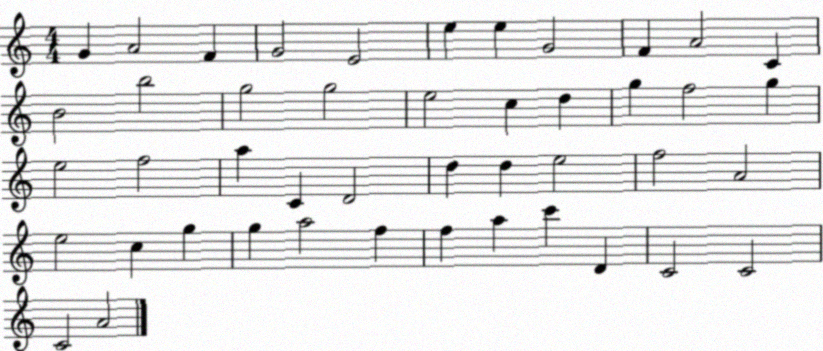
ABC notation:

X:1
T:
M:4/4
L:1/8
K:C
G2 A4 F2 | G4 E4 | e2 e2 G4 | F2 A4 C2 |
B4 b4 | g4 g4 | e4 c2 d2 | g2 f4 g2 |
e4 f4 | a2 C2 D4 | d2 d2 e4 | f4 A4 |
e4 c2 g2 | g2 a4 f2 | f2 a2 c'2 D2 | C4 C4 |
C4 A4 |]